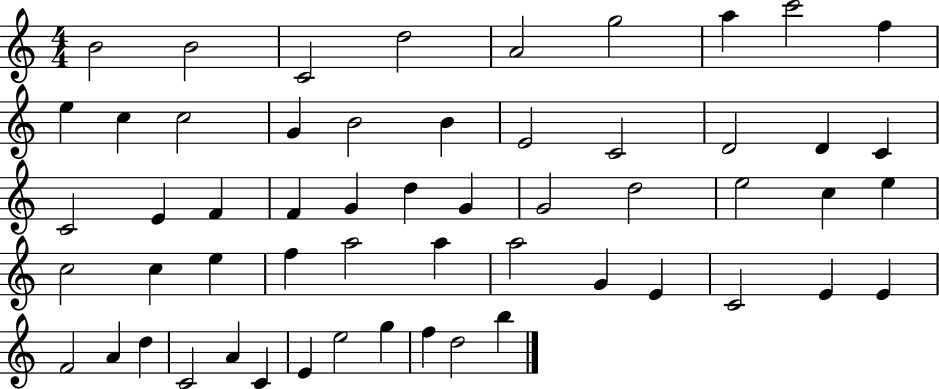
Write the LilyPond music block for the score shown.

{
  \clef treble
  \numericTimeSignature
  \time 4/4
  \key c \major
  b'2 b'2 | c'2 d''2 | a'2 g''2 | a''4 c'''2 f''4 | \break e''4 c''4 c''2 | g'4 b'2 b'4 | e'2 c'2 | d'2 d'4 c'4 | \break c'2 e'4 f'4 | f'4 g'4 d''4 g'4 | g'2 d''2 | e''2 c''4 e''4 | \break c''2 c''4 e''4 | f''4 a''2 a''4 | a''2 g'4 e'4 | c'2 e'4 e'4 | \break f'2 a'4 d''4 | c'2 a'4 c'4 | e'4 e''2 g''4 | f''4 d''2 b''4 | \break \bar "|."
}